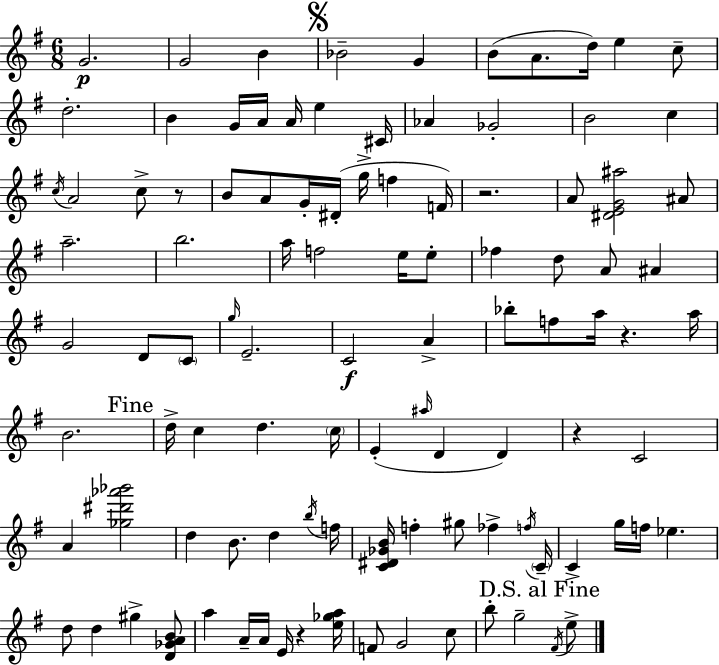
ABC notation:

X:1
T:
M:6/8
L:1/8
K:G
!p!G6 | G4 B2 !segno!| !tenuto!_B4 G2 | (B A3/2 d/2) e2 !tenuto!c |
.d6 | B2 G/2 A/2 A/2 e2 ^C/2 | _A2 ._G4 | B4 c2 |
{/c/2} A4 !accent!c z | B A .G/2 (.^D/2 !accent!g/2 =f2 =F/2) | z6 | A [^DEG^a]4 ^A |
!tenuto!a6 | b6 | a/2 =f4 e/2 .e | _f2 d A ^A2 |
G4 D C | {g/2} !tenuto!E6 | !f!C4 !accent!A2 | ._b =f a/2 z3 a/2 |
B6 "^Fine"| !accent!d/2 c2 d3 c/2 | (.E2 {^a/2} D2 D2) | z2 C4 |
A2 [_g^d'_a'_b']4 | d2 B3/2 d2 {/b/2} =f/2 | [C^D_GB]/2 .=f2 ^g !accent!_f2 {/=f/2} !tenuto!C/2 | !accent!C2 g/2 =f/2 _e3 |
d d2 !accent!^g2 [D_GAB] | a2 !tenuto!A/2 A/2 E/2 z2 [e_ga]/2 | =F G4 c | .b !tenuto!g4 {/F/2} !accent!e "^D.S. al Fine"|]